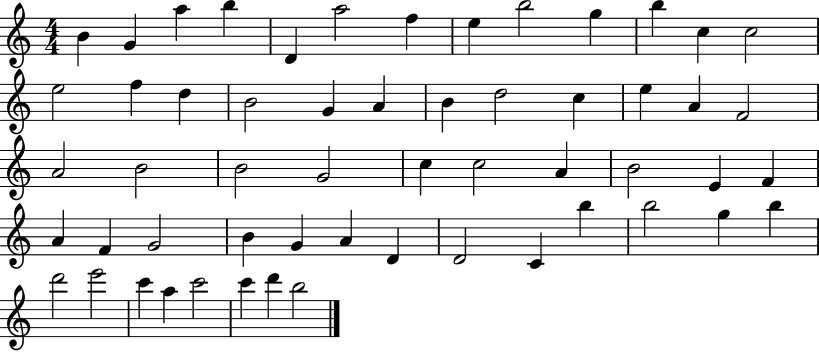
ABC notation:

X:1
T:
M:4/4
L:1/8
K:C
B2 G2 a2 b2 | D2 a4 f2 | e2 b4 g2 | b2 c2 c4 |
e4 f2 d2 | B4 G2 A2 | B2 d4 c2 | e2 A2 F4 |
A4 B4 | B4 G4 | c2 c4 A2 | B4 E2 F2 |
A2 F2 G4 | B2 G2 A2 D2 | D4 C2 b2 | b4 g2 b2 |
d'4 e'4 | c'2 a2 c'4 | c'2 d'2 b4 |]